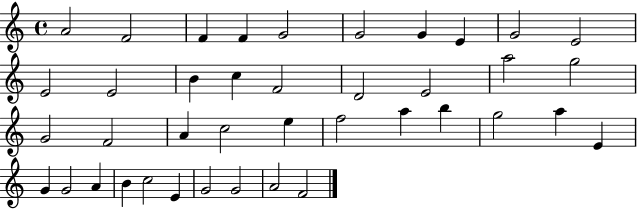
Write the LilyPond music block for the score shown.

{
  \clef treble
  \time 4/4
  \defaultTimeSignature
  \key c \major
  a'2 f'2 | f'4 f'4 g'2 | g'2 g'4 e'4 | g'2 e'2 | \break e'2 e'2 | b'4 c''4 f'2 | d'2 e'2 | a''2 g''2 | \break g'2 f'2 | a'4 c''2 e''4 | f''2 a''4 b''4 | g''2 a''4 e'4 | \break g'4 g'2 a'4 | b'4 c''2 e'4 | g'2 g'2 | a'2 f'2 | \break \bar "|."
}